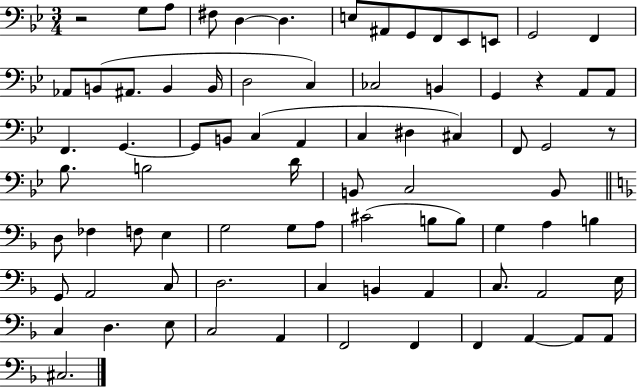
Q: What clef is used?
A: bass